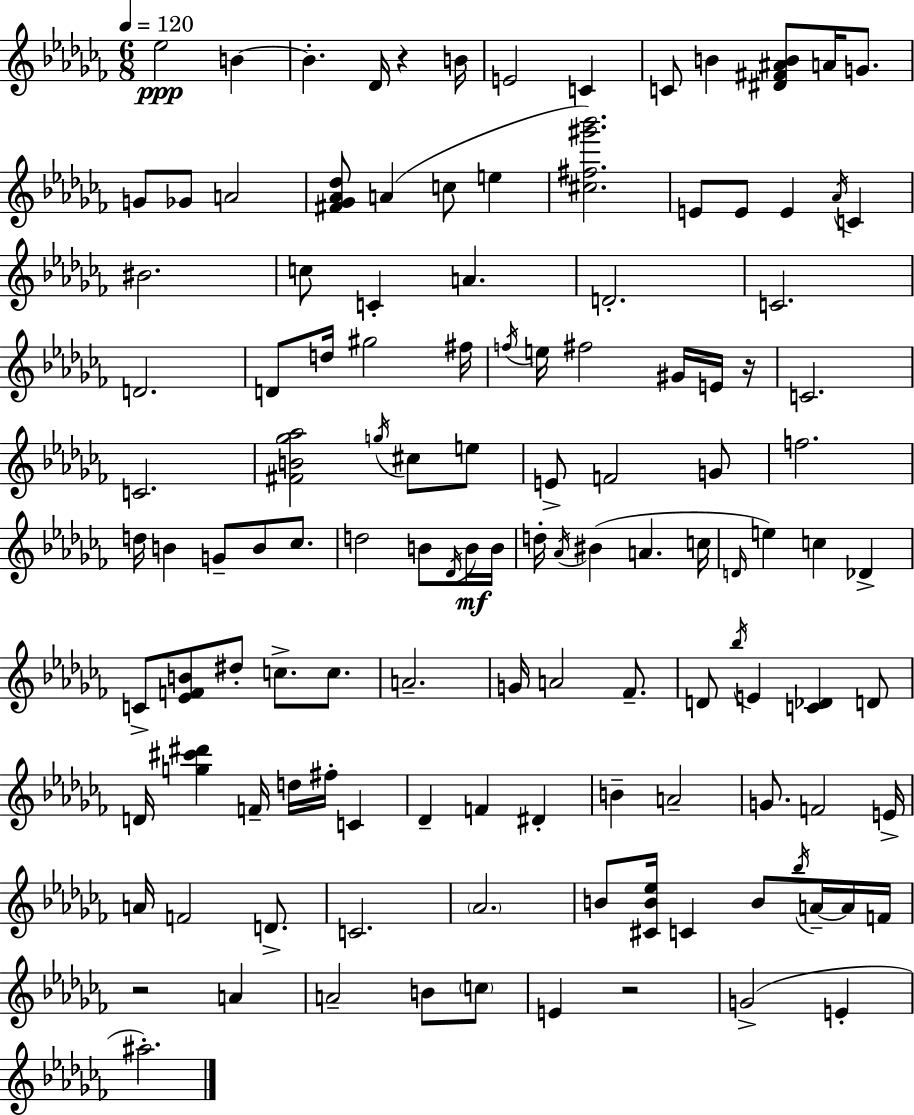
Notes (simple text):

Eb5/h B4/q B4/q. Db4/s R/q B4/s E4/h C4/q C4/e B4/q [D#4,F#4,A#4,B4]/e A4/s G4/e. G4/e Gb4/e A4/h [F#4,Gb4,Ab4,Db5]/e A4/q C5/e E5/q [C#5,F#5,G#6,Bb6]/h. E4/e E4/e E4/q {Ab4/s} C4/q B#4/h. C5/e C4/q A4/q. D4/h. C4/h. D4/h. D4/e D5/s G#5/h F#5/s {F5/s} E5/s F#5/h G#4/s E4/s R/s C4/h. C4/h. [F#4,B4,Gb5,Ab5]/h {G5/s} C#5/e E5/e E4/e F4/h G4/e F5/h. D5/s B4/q G4/e B4/e Cb5/e. D5/h B4/e {Db4/s} B4/s B4/s D5/s {Ab4/s} B#4/q A4/q. C5/s {D4/s} E5/q C5/q Db4/q C4/e [Eb4,F4,B4]/e D#5/e C5/e. C5/e. A4/h. G4/s A4/h Fb4/e. D4/e {Bb5/s} E4/q [C4,Db4]/q D4/e D4/s [G5,C#6,D#6]/q F4/s D5/s F#5/s C4/q Db4/q F4/q D#4/q B4/q A4/h G4/e. F4/h E4/s A4/s F4/h D4/e. C4/h. Ab4/h. B4/e [C#4,B4,Eb5]/s C4/q B4/e {Bb5/s} A4/s A4/s F4/s R/h A4/q A4/h B4/e C5/e E4/q R/h G4/h E4/q A#5/h.